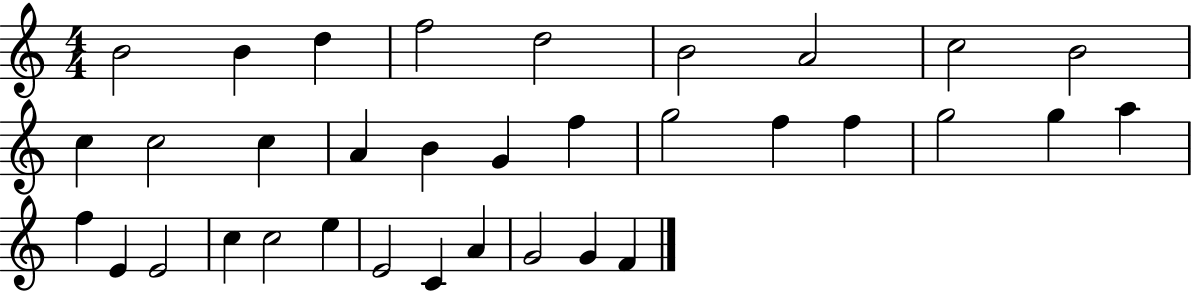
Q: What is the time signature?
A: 4/4